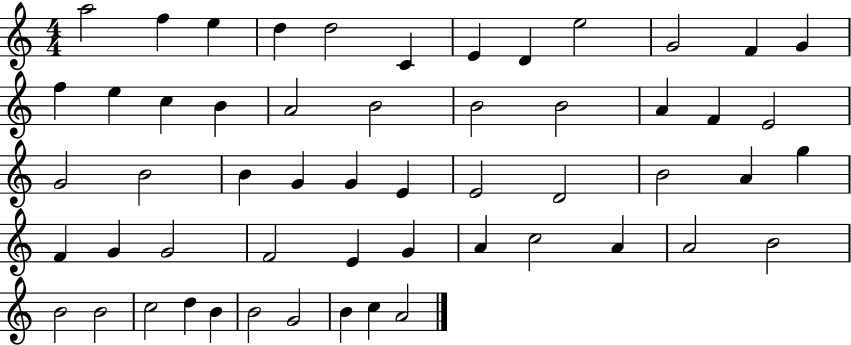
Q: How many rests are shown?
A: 0